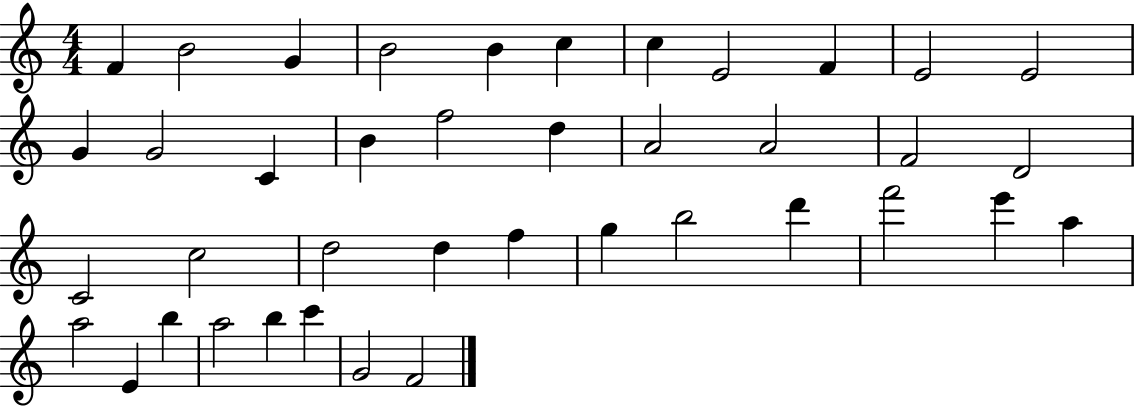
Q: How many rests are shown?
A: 0